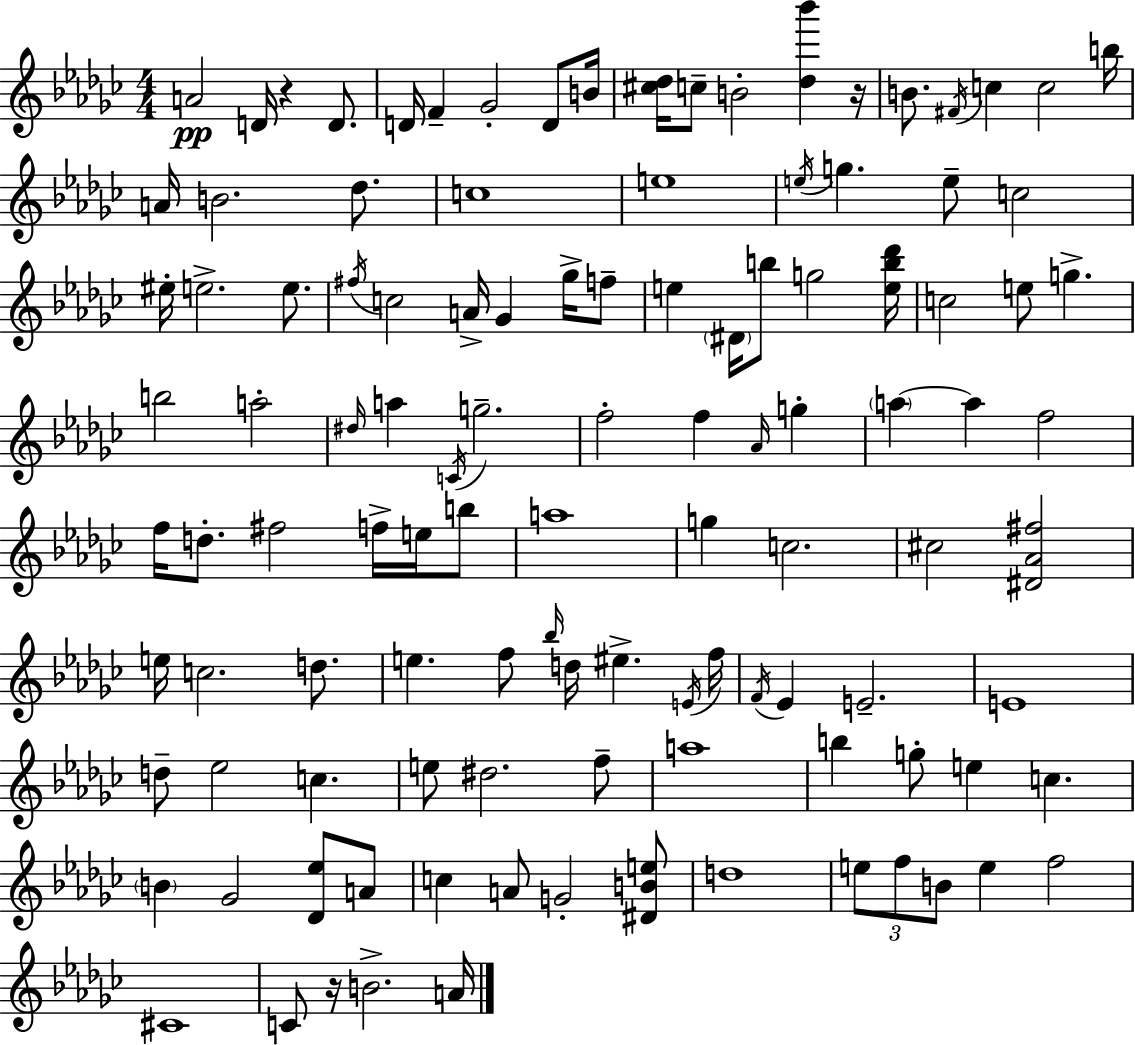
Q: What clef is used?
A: treble